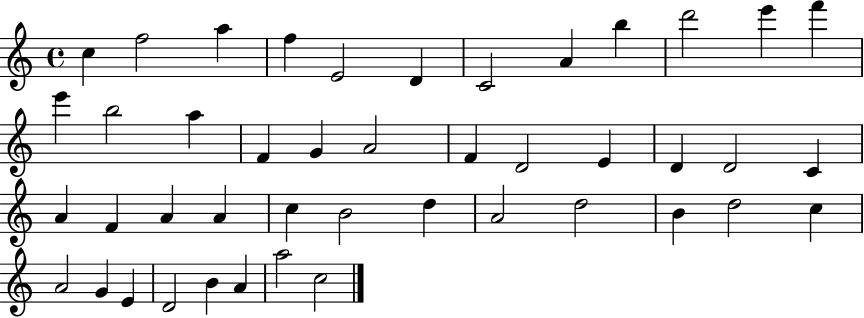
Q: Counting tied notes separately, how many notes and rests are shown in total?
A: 44